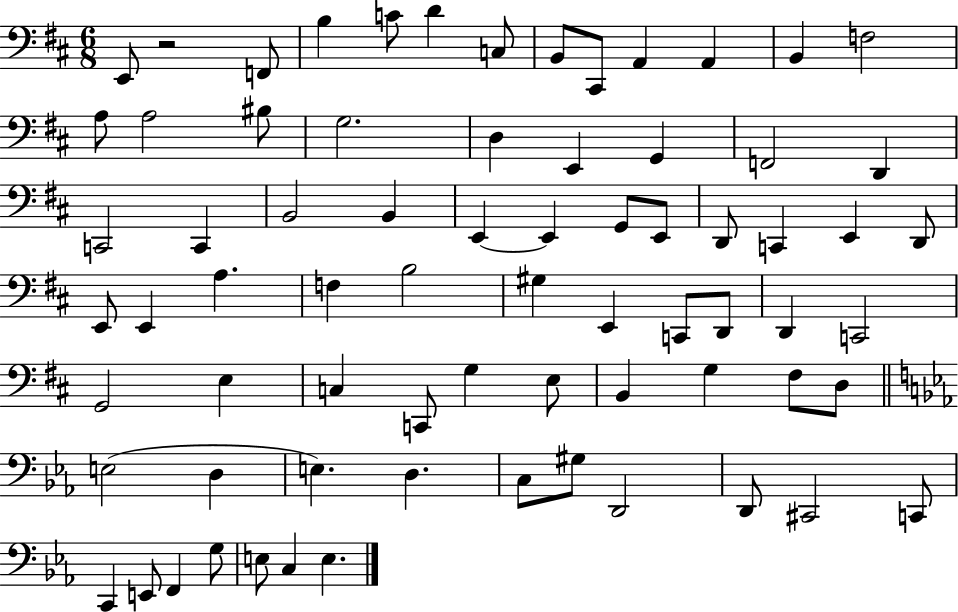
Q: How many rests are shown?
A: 1